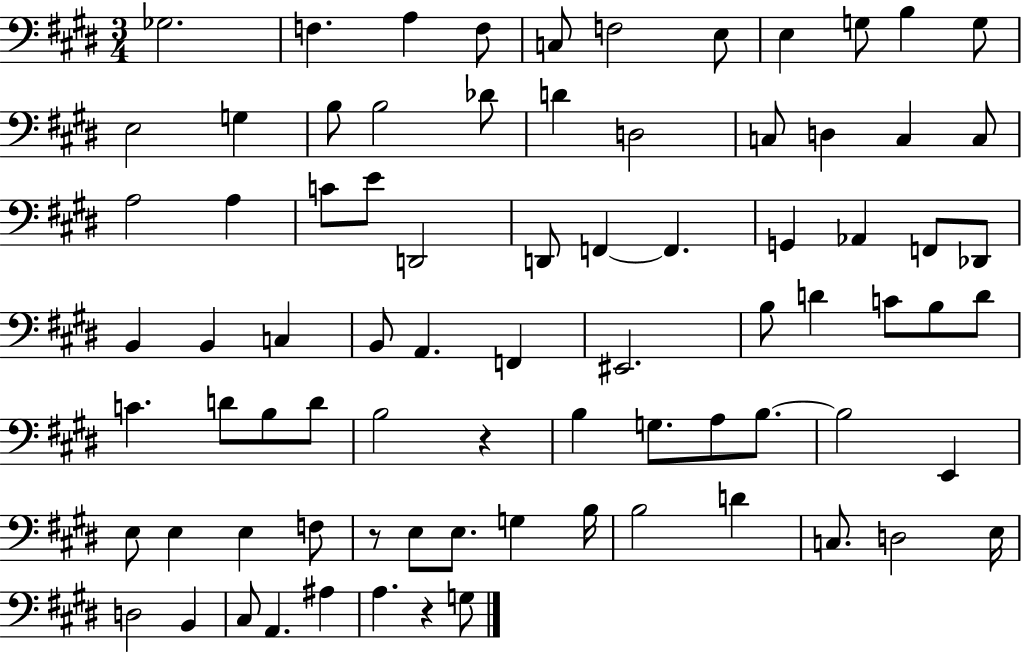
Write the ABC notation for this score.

X:1
T:
M:3/4
L:1/8
K:E clef=bass
_G,6 | =F,3 A,2 =F, | =C, =F,4 E, | E,2 =G, B,2 =G, |
E,4 =G,2 | B, B,4 _D | =D2 =D,4 | =C, =D,2 =C,2 =C, |
A,4 A,2 | =C E =D,,4 | =D,, =F,,2- =F,,3 | =G,,2 _A,,2 =F,, _D,, |
B,,2 B,,2 =C,2 | B,, A,,3 =F,,2 | ^E,,6 | B, =D2 =C B, =D |
=C3 =D B, =D | B,4 z2 | B,2 =G,3/2 A, B,3/2- | B,4 E,,2 |
E, E,2 E,2 =F, | z E, E,3/2 =G,2 B,/2 | B,4 =D2 | =C,3/2 =D,4 E,/2 |
=D,4 B,,2 | C, A,,3 ^A,2 | A,3 z2 =G, |]